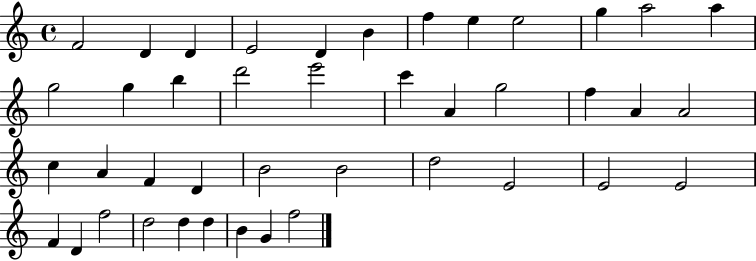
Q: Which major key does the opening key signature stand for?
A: C major